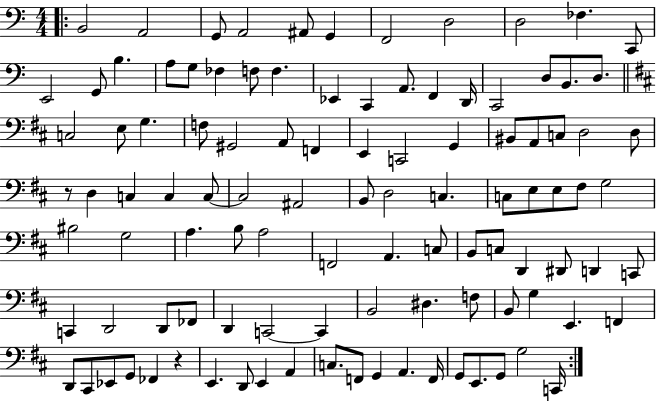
{
  \clef bass
  \numericTimeSignature
  \time 4/4
  \key c \major
  \repeat volta 2 { \bar ".|:" b,2 a,2 | g,8 a,2 ais,8 g,4 | f,2 d2 | d2 fes4. c,8 | \break e,2 g,8 b4. | a8 g8 fes4 f8 f4. | ees,4 c,4 a,8. f,4 d,16 | c,2 d8 b,8. d8. | \break \bar "||" \break \key d \major c2 e8 g4. | f8 gis,2 a,8 f,4 | e,4 c,2 g,4 | bis,8 a,8 c8 d2 d8 | \break r8 d4 c4 c4 c8~ | c2 ais,2 | b,8 d2 c4. | c8 e8 e8 fis8 g2 | \break bis2 g2 | a4. b8 a2 | f,2 a,4. c8 | b,8 c8 d,4 dis,8 d,4 c,8 | \break c,4 d,2 d,8 fes,8 | d,4 c,2~ c,4 | b,2 dis4. f8 | b,8 g4 e,4. f,4 | \break d,8 cis,8 ees,8 g,8 fes,4 r4 | e,4. d,8 e,4 a,4 | c8. f,8 g,4 a,4. f,16 | g,8 e,8. g,8 g2 c,16 | \break }
}